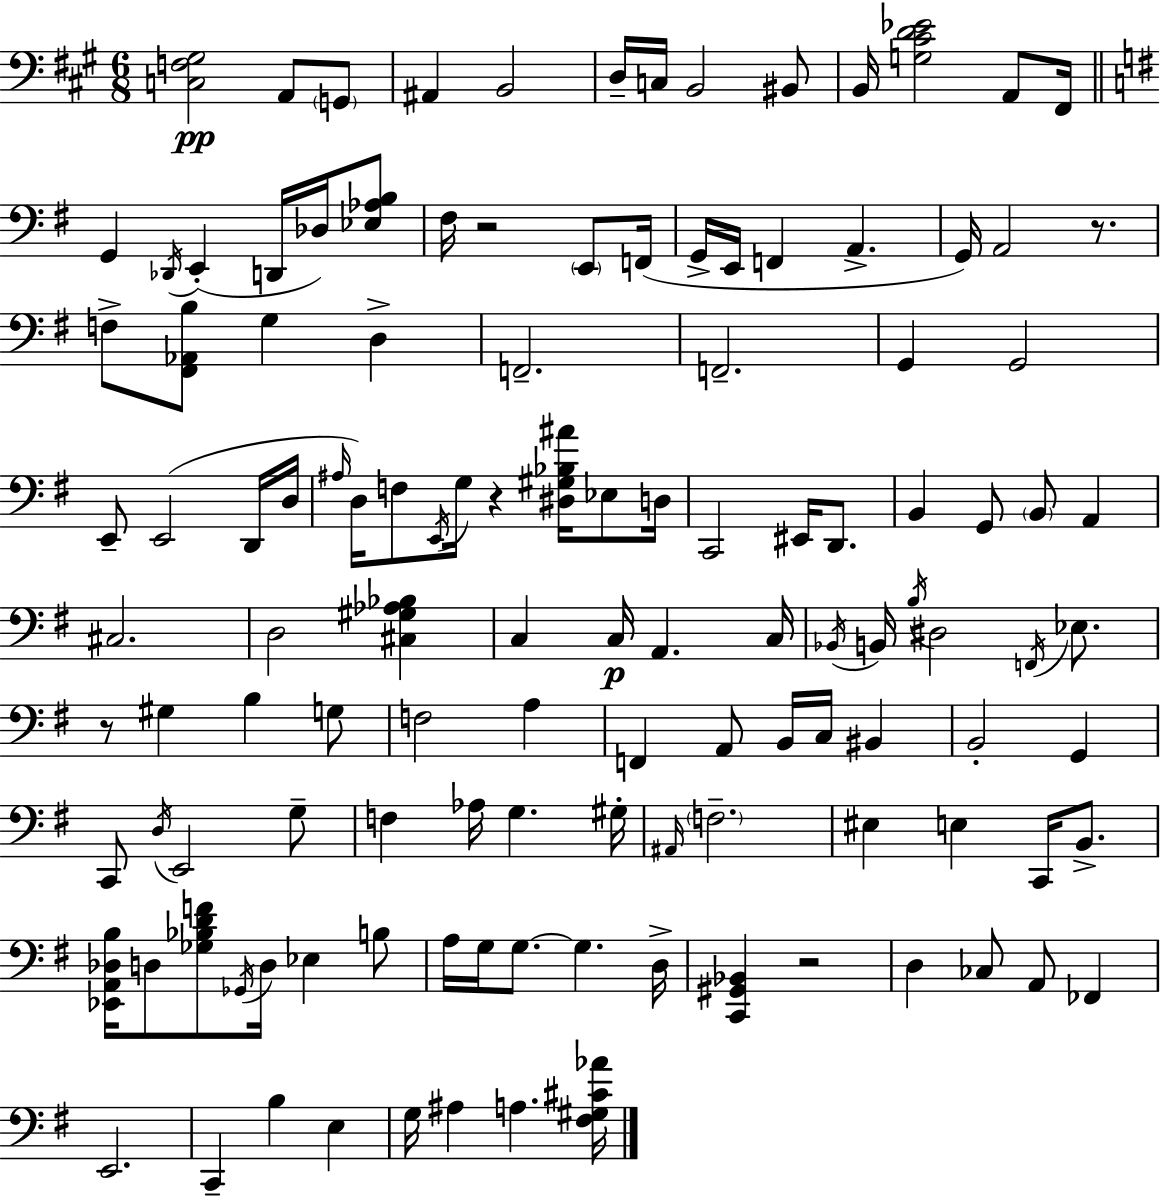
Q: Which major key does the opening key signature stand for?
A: A major